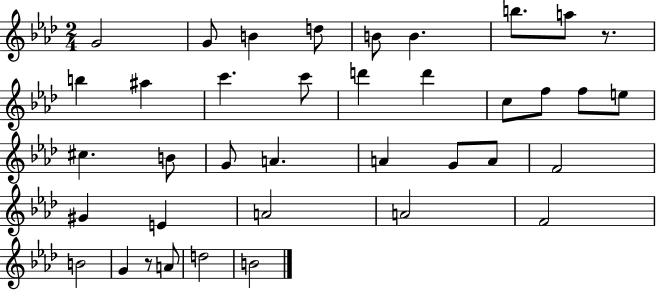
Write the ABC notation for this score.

X:1
T:
M:2/4
L:1/8
K:Ab
G4 | G =B2 =d | =B =B3 | =b3/2 =a z3/2 |
=b2 ^a2 | c'3 c' | =d'2 =d'2 | c f f =e |
^c3 =B | G =A3 | =A2 G =A | F4 |
^G2 =E2 | =A4 | =A4 | F4 |
=B4 | G2 z =A | =d4 | =B4 |]